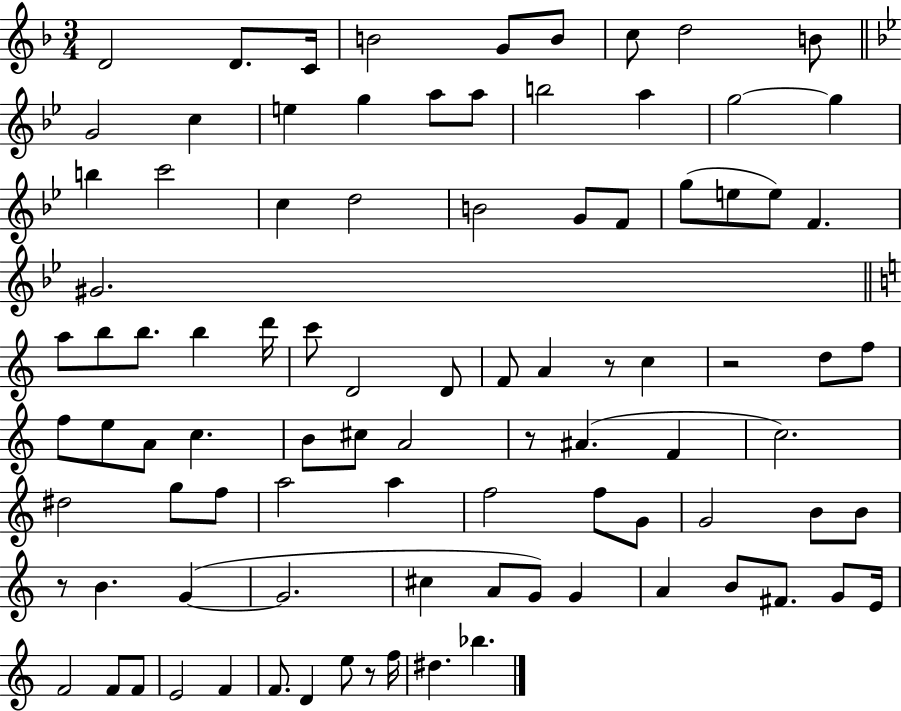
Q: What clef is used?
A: treble